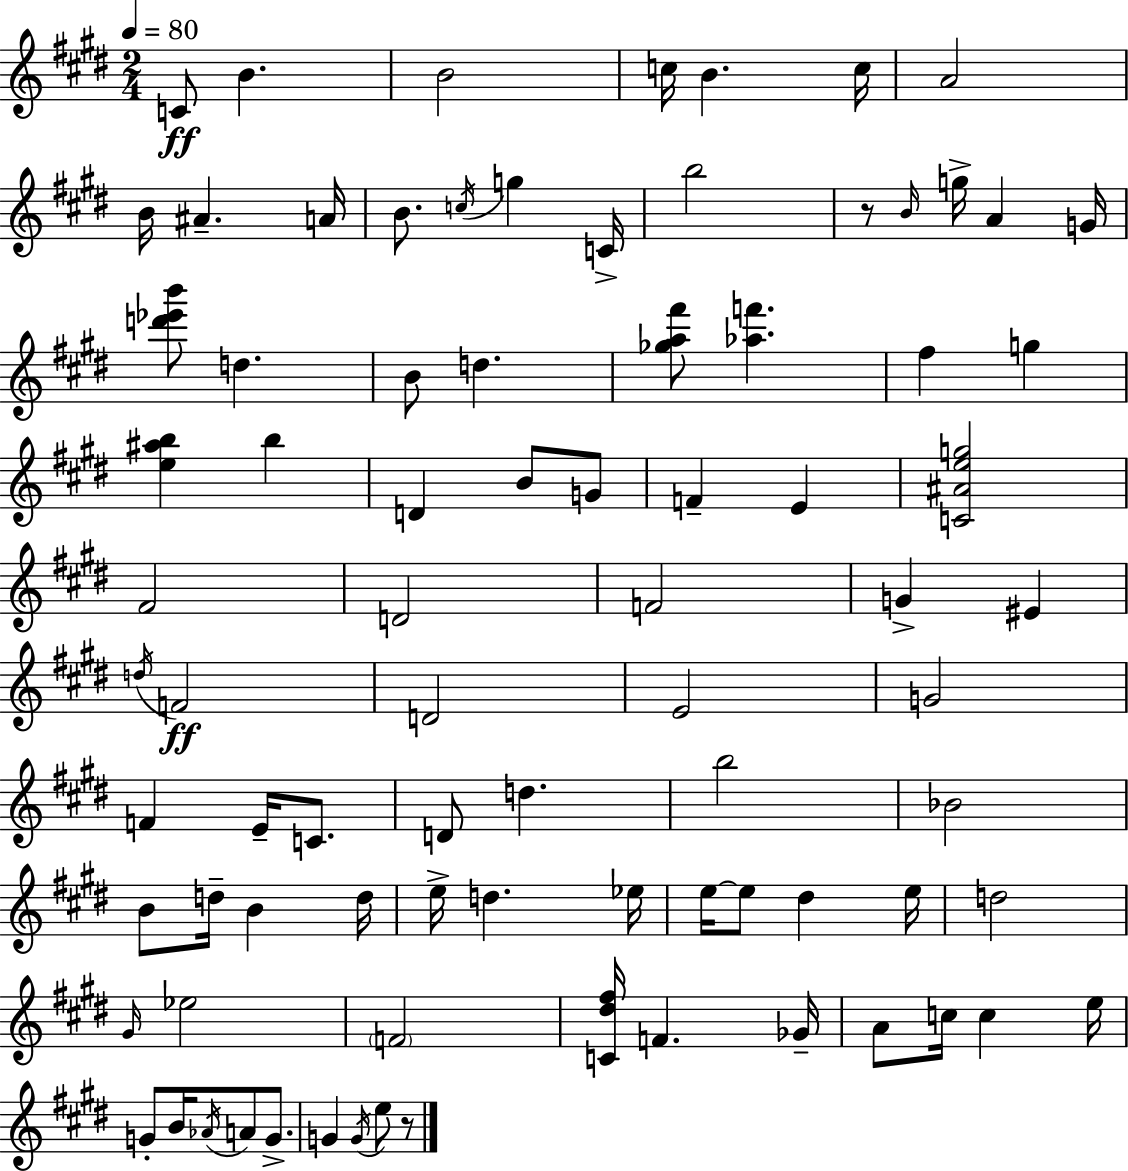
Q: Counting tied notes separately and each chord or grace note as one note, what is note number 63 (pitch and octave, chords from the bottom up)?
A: E5